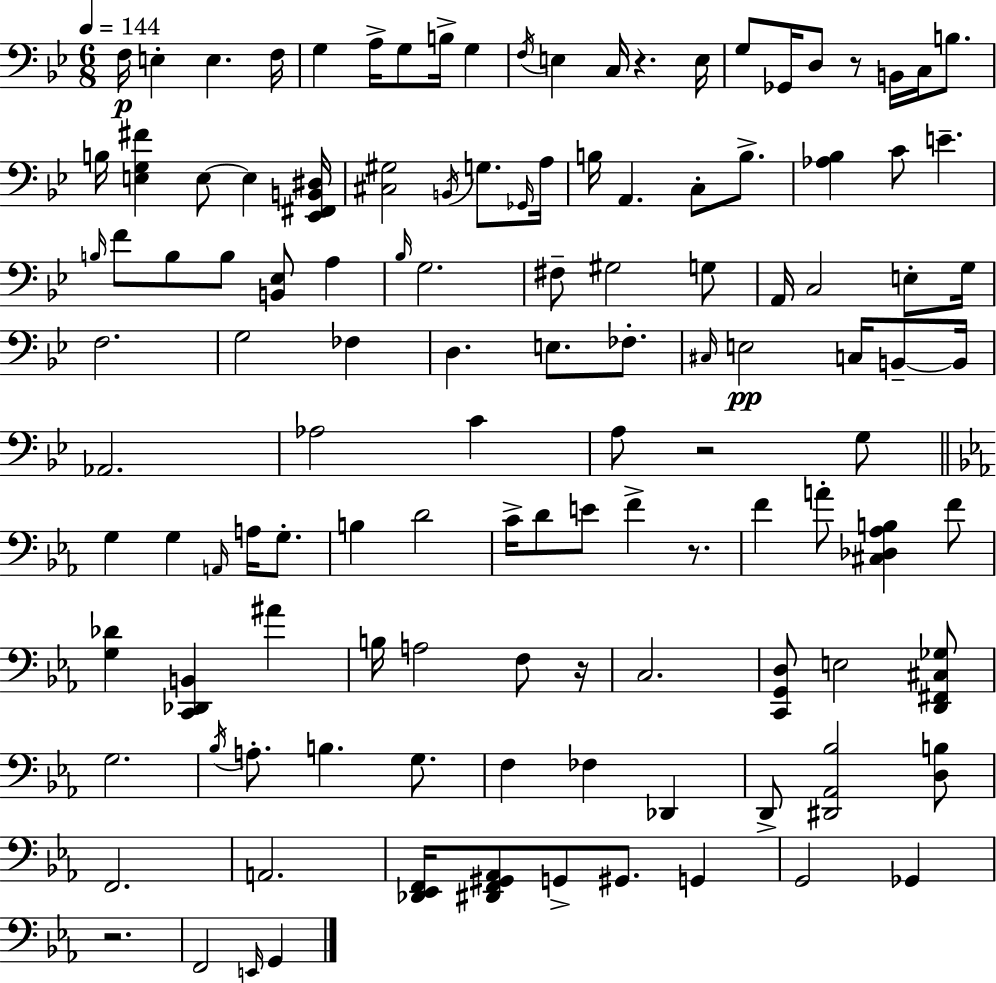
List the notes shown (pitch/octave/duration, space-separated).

F3/s E3/q E3/q. F3/s G3/q A3/s G3/e B3/s G3/q {F3/s} E3/q C3/s R/q. E3/s G3/e Gb2/s D3/e R/e B2/s C3/s B3/e. B3/s [E3,G3,F#4]/q E3/e E3/q [Eb2,F#2,B2,D#3]/s [C#3,G#3]/h {B2/s} G3/e. {Gb2/s} A3/s B3/s A2/q. C3/e B3/e. [Ab3,Bb3]/q C4/e E4/q. {B3/s} F4/e B3/e B3/e [B2,Eb3]/e A3/q {Bb3/s} G3/h. F#3/e G#3/h G3/e A2/s C3/h E3/e G3/s F3/h. G3/h Fb3/q D3/q. E3/e. Fb3/e. {C#3/s} E3/h C3/s B2/e B2/s Ab2/h. Ab3/h C4/q A3/e R/h G3/e G3/q G3/q {A2/s} A3/s G3/e. B3/q D4/h C4/s D4/e E4/e F4/q R/e. F4/q A4/e [C#3,Db3,Ab3,B3]/q F4/e [G3,Db4]/q [C2,Db2,B2]/q A#4/q B3/s A3/h F3/e R/s C3/h. [C2,G2,D3]/e E3/h [D2,F#2,C#3,Gb3]/e G3/h. {Bb3/s} A3/e. B3/q. G3/e. F3/q Fb3/q Db2/q D2/e [D#2,Ab2,Bb3]/h [D3,B3]/e F2/h. A2/h. [Db2,Eb2,F2]/s [D#2,F2,G#2,Ab2]/e G2/e G#2/e. G2/q G2/h Gb2/q R/h. F2/h {E2/s} G2/q